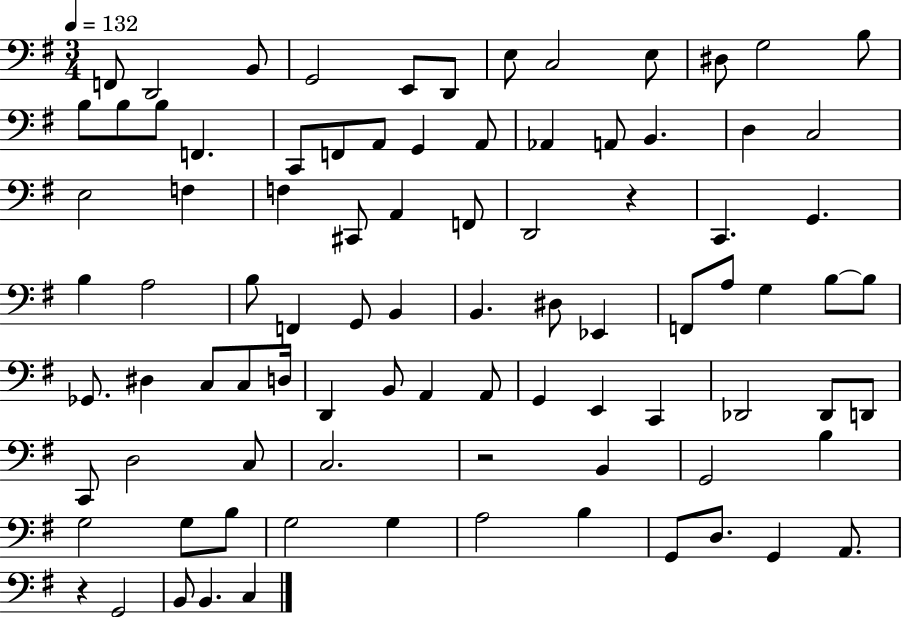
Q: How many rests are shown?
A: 3